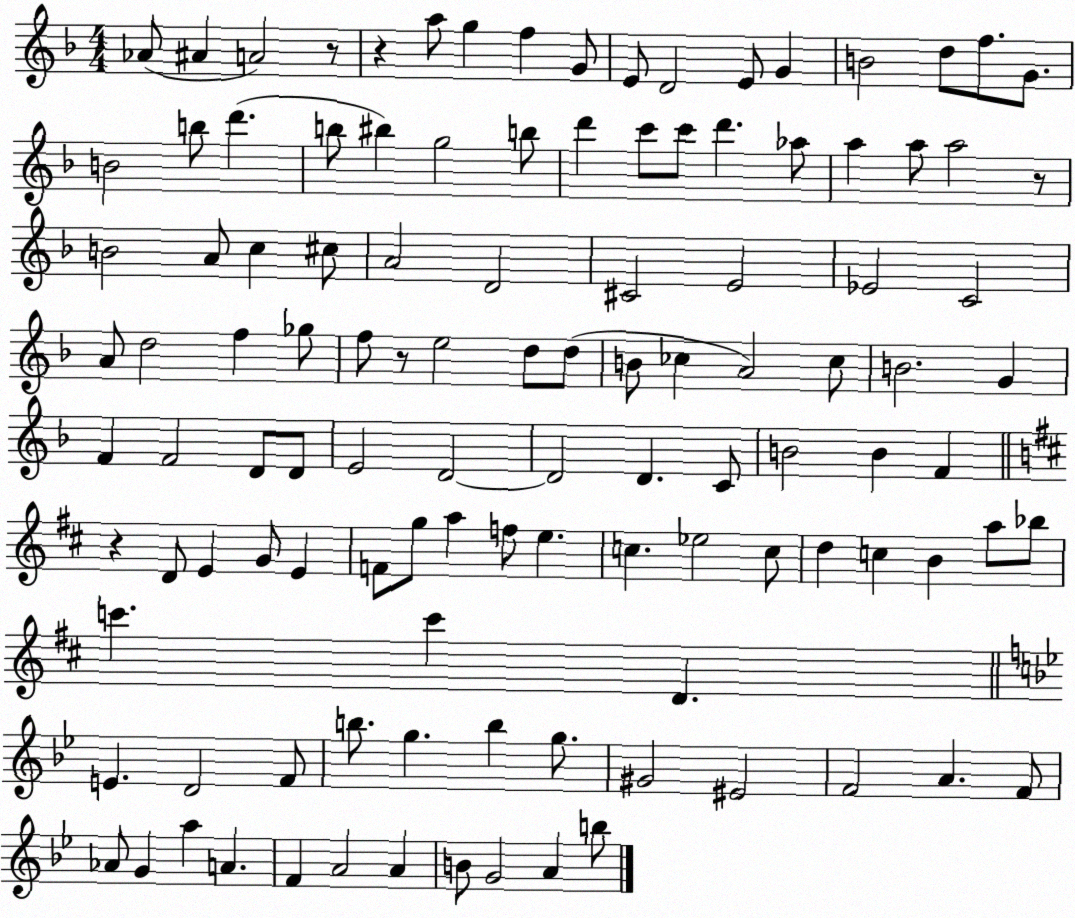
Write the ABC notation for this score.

X:1
T:
M:4/4
L:1/8
K:F
(_A ^A2 =A4) z | z2 a g2 f2 G | E D4 E G2 | =B4 d f3/2 G3/2 |
=B4 =b (d'3 | =b ^b2) g4 =b | d'2 c' c' d'3 _a | a2 a a4 z |
=B4 A c2 ^c | A4 D4 | ^C4 E4 | _E4 C4 |
A d4 f2 _g | f z e4 d (d | =B _c2 A4) _c | =B6 G2 |
F2 F4 D D | E4 D4- | D4 D3 C | =B4 =B2 F2 ||
K:D
z2 D E2 G E2 | =F g a2 =f e3 | =c3 _e4 =c | d2 =c2 B2 a _b |
=c'3 =c'2 D3 ||
K:Bb
=E3 D4 F | =b3/2 g3 =b2 g3/2 | ^G4 ^E4 | F4 A3 F |
_A G2 =a2 =A3 | F2 A4 A2 | =B G4 A2 =b |]